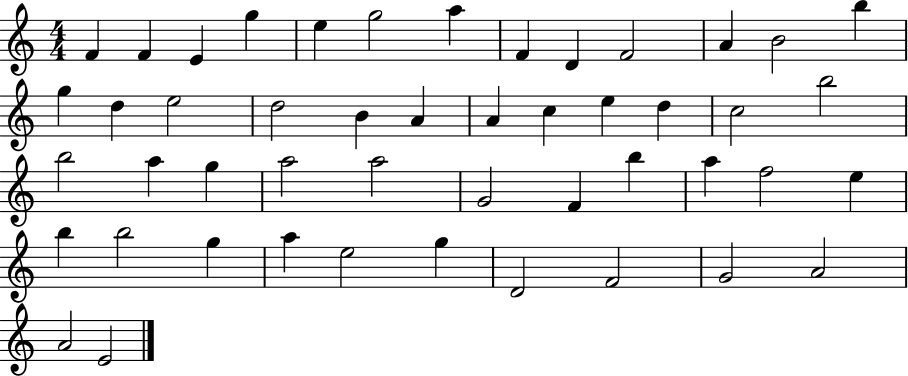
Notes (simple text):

F4/q F4/q E4/q G5/q E5/q G5/h A5/q F4/q D4/q F4/h A4/q B4/h B5/q G5/q D5/q E5/h D5/h B4/q A4/q A4/q C5/q E5/q D5/q C5/h B5/h B5/h A5/q G5/q A5/h A5/h G4/h F4/q B5/q A5/q F5/h E5/q B5/q B5/h G5/q A5/q E5/h G5/q D4/h F4/h G4/h A4/h A4/h E4/h